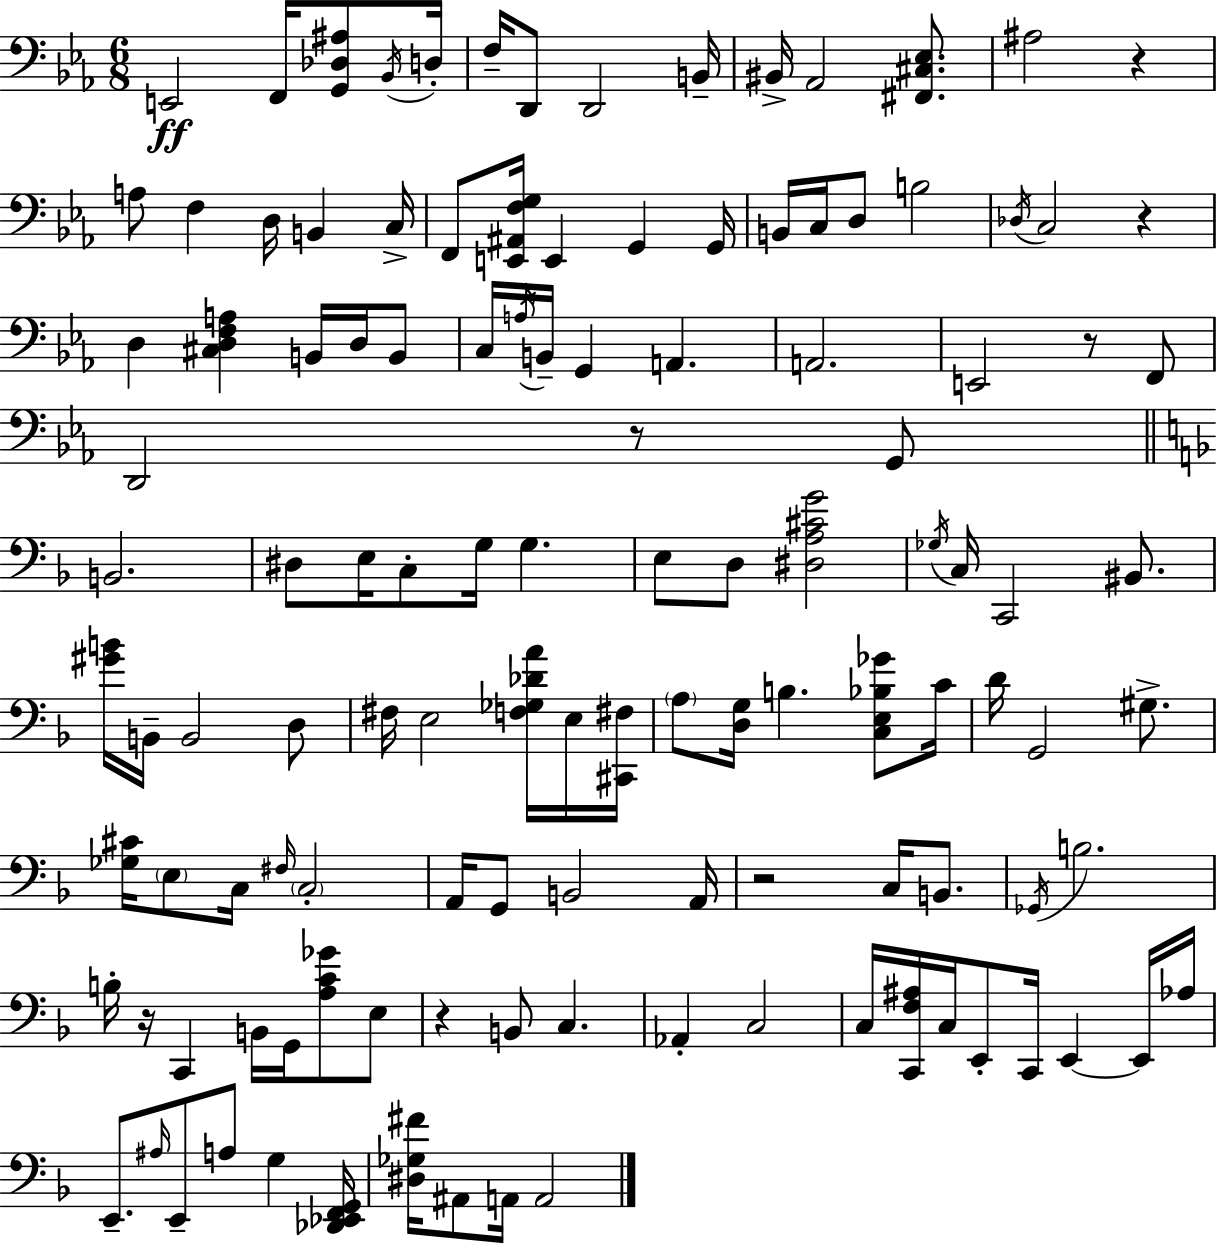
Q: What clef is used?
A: bass